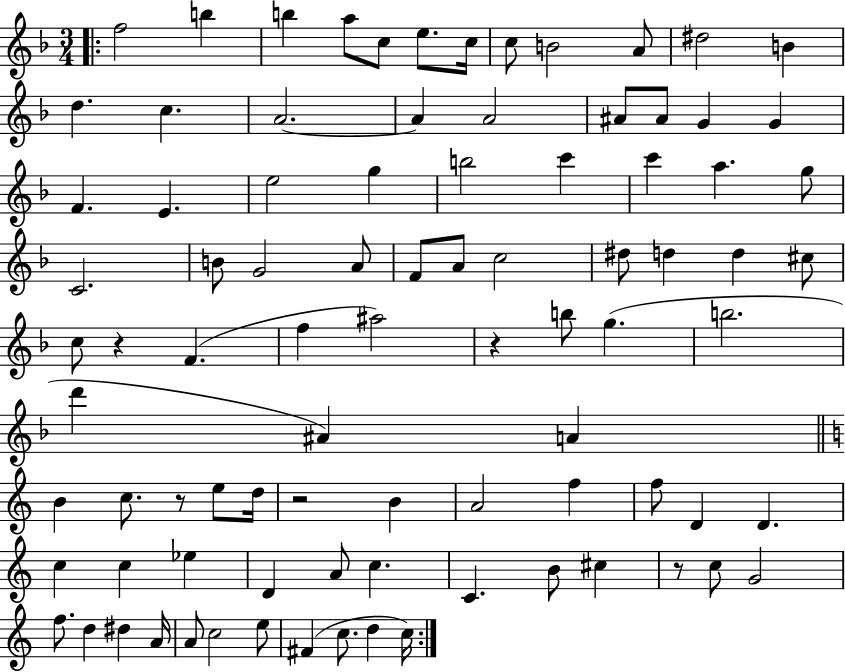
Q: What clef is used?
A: treble